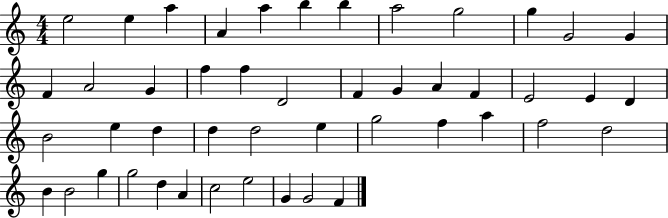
X:1
T:
M:4/4
L:1/8
K:C
e4 e2 a2 | A2 a2 b2 b2 | a4 g4 | g2 G4 G2 |
F2 A4 G2 | f2 f2 D4 | F2 G2 A2 F2 | E4 E2 D2 |
B4 e2 d2 | d2 d4 e2 | g4 f2 a2 | f4 d4 |
B2 B4 g2 | g4 d2 A2 | c4 e4 | G2 G4 F2 |]